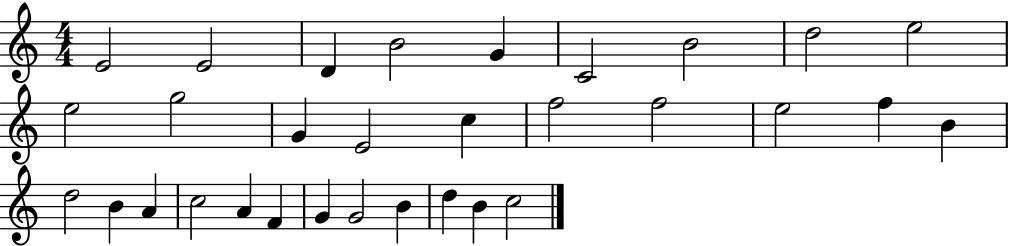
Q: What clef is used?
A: treble